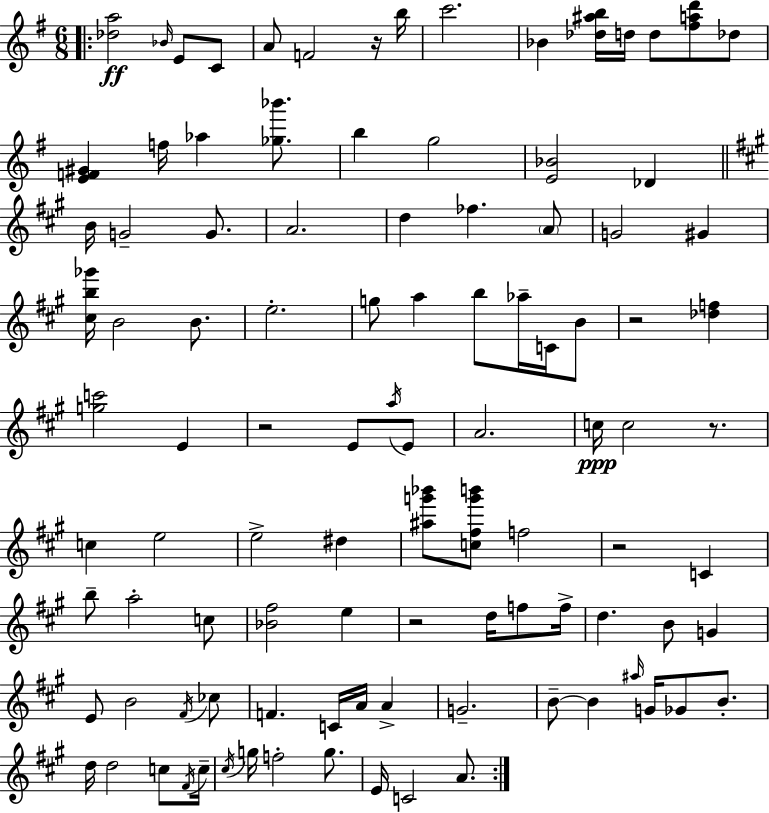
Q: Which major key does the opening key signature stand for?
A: G major